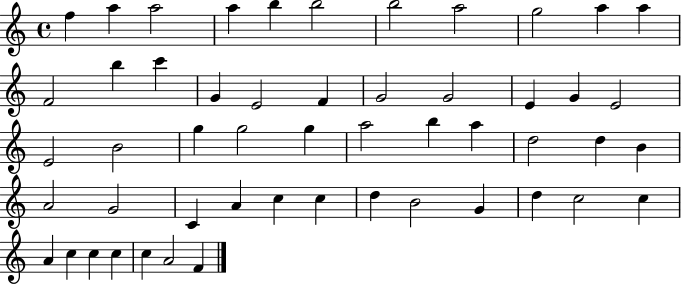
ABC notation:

X:1
T:
M:C
L:1/8
K:C
f2 a2 a4 | a2 b2 b4 | b4 a4 | g4 a2 a2 |
F4 b2 c'2 | G2 E4 F2 | G4 G4 | E2 G2 E4 |
E4 B4 | g2 g4 g2 | a4 b2 a2 | d4 d2 B2 |
A4 G4 | C2 A2 c2 c2 | d2 B4 G2 | d2 c4 c2 |
A2 c2 c2 c2 | c2 A4 F2 |]